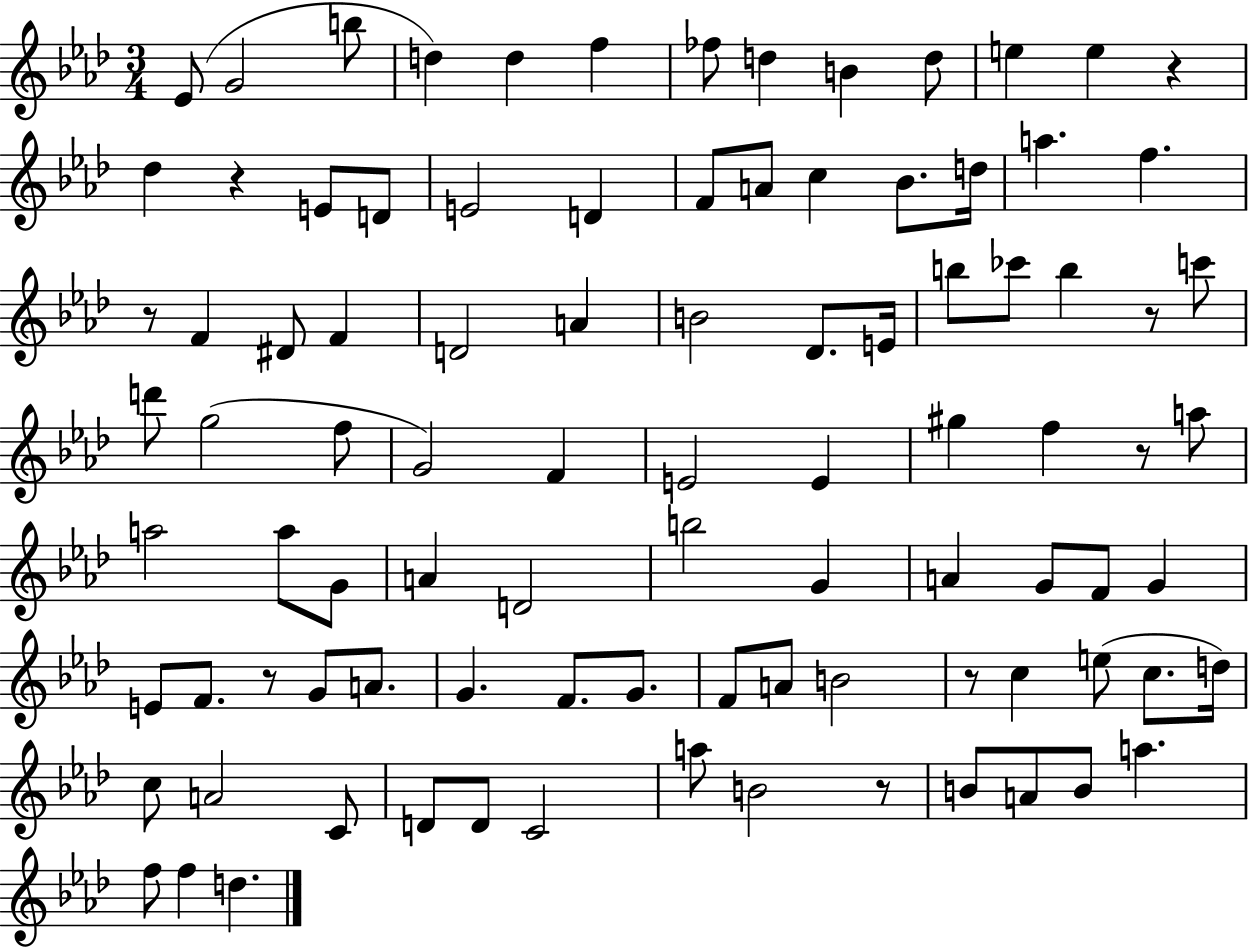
X:1
T:
M:3/4
L:1/8
K:Ab
(E G4 =b | =d2) =d2 f2 | _f =d2 =B2 =d | =e2 =e2 z2 |
d2 z2 =E =D | =E4 =D2 | F =A c2 B3/2 =d/2 | =a3 f3 |
z F2 ^D F2 | =D4 =A2 | =B4 D3/2 =E/2 | =b _c' =b2 z =c' |
=d' (g4 f | G4) F2 | =E4 =E2 | ^g2 f2 z =a |
=a4 =a G | =A2 =D4 | =b4 G2 | =A2 G F G2 |
=E F3/2 z G =A3/2 | G3 F3/2 G3/2 | F =A =B4 | z c2 (=e c3/2 =d/2) |
c =A4 C | =D =D C4 | =a =B4 z | =B =A =B =a3 |
f f2 =d3 |]